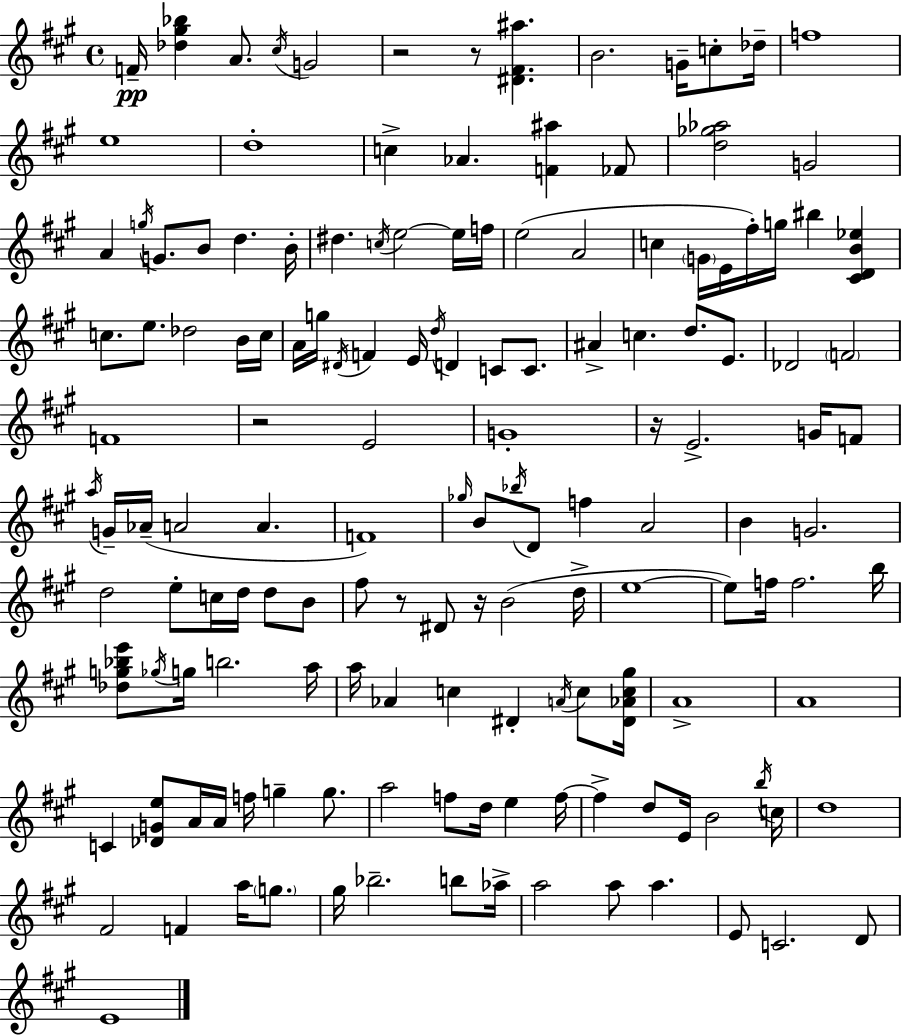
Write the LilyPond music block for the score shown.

{
  \clef treble
  \time 4/4
  \defaultTimeSignature
  \key a \major
  f'16--\pp <des'' gis'' bes''>4 a'8. \acciaccatura { cis''16 } g'2 | r2 r8 <dis' fis' ais''>4. | b'2. g'16-- c''8-. des''16-- | f''1 | \break e''1 | d''1-. | c''4-> aes'4. <f' ais''>4 fes'8 | <d'' ges'' aes''>2 g'2 | \break a'4 \acciaccatura { g''16 } g'8. b'8 d''4. b'16-. | dis''4. \acciaccatura { c''16 } e''2~ e''16 f''16 | e''2( a'2 | c''4 \parenthesize g'16 e'16 fis''16-.) g''16 bis''4 <cis' d' b' ees''>4 | \break c''8. e''8. des''2 b'16 c''16 | a'16 g''16 \acciaccatura { dis'16 } f'4 e'16 \acciaccatura { d''16 } d'4 c'8 c'8. | ais'4-> c''4. d''8. e'8. | des'2 \parenthesize f'2 | \break f'1 | r2 e'2 | g'1-. | r16 e'2.-> g'16 f'8 | \break \acciaccatura { a''16 } g'16-- aes'16--( a'2 a'4. | f'1) | \grace { ges''16 } b'8 \acciaccatura { bes''16 } d'8 f''4 a'2 | b'4 g'2. | \break d''2 e''8-. c''16 d''16 d''8 b'8 | fis''8 r8 dis'8 r16 b'2( d''16-> | e''1~ | e''8) f''16 f''2. b''16 | \break <des'' g'' bes'' e'''>8 \acciaccatura { ges''16 } g''16 b''2. a''16 | a''16 aes'4 c''4 dis'4-. \acciaccatura { a'16 } c''8 <dis' aes' c'' gis''>16 | a'1-> | a'1 | \break c'4 <des' g' e''>8 a'16 a'16 f''16 g''4-- g''8. | a''2 f''8 d''16 e''4 f''16~ | f''4-> d''8 e'16 b'2 \acciaccatura { b''16 } c''16 | d''1 | \break fis'2 f'4 a''16 \parenthesize g''8. | gis''16 bes''2.-- b''8 aes''16-> | a''2 a''8 a''4. | e'8 c'2. d'8 | \break e'1 | \bar "|."
}